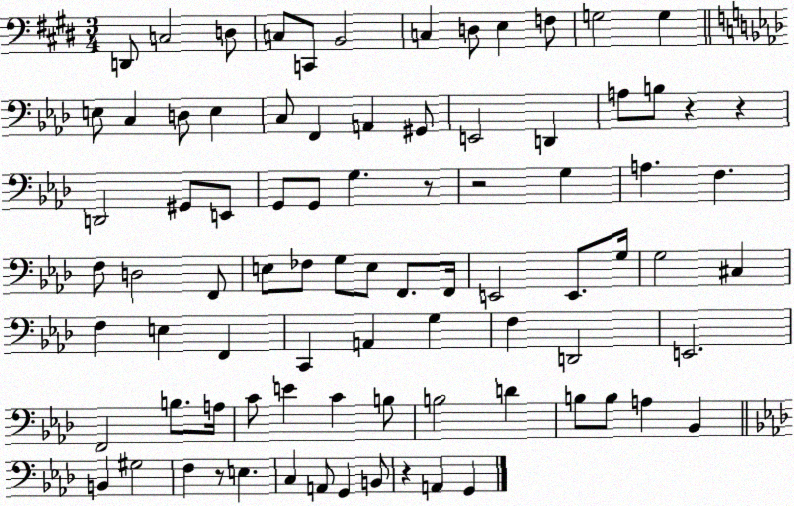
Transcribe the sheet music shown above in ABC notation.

X:1
T:
M:3/4
L:1/8
K:E clef=bass
=D,, =C,4 =D, | =C, =C,, B,,4 | =C,2 =D, E,2 =F, | =G,4 =G,2 ||
K:Ab clef=bass
=E, C,2 =D, =E,2 | C, F,,2 =A,,2 ^G,, | =E,,4 =D,,2 | =A, =B, z2 z2 |
=D,,4 ^G,, =E,, | G,, G,, G,3 z | z4 G,2 | =A,3 F,3 |
F, =D,4 F,, | =E, _F, G, =E, =F,,3/2 =F,,/2 | =E,,4 =E,,3/2 G,/2 | G,4 ^C,2 |
F,2 =E,2 F,,2 | C,,2 =A,,2 G,2 | F,2 =D,,4 | =E,,6 |
F,,4 =B,3/2 =A,/2 | C =E2 C2 =B, | =B,4 =D2 | =B, =B, =A,2 _B,,2 ||
K:Ab clef=bass
=B,,2 ^G,4 | F,2 z =E,3 | C,2 =A,, G,,2 =B,, | z2 =A,,2 G,,2 |]